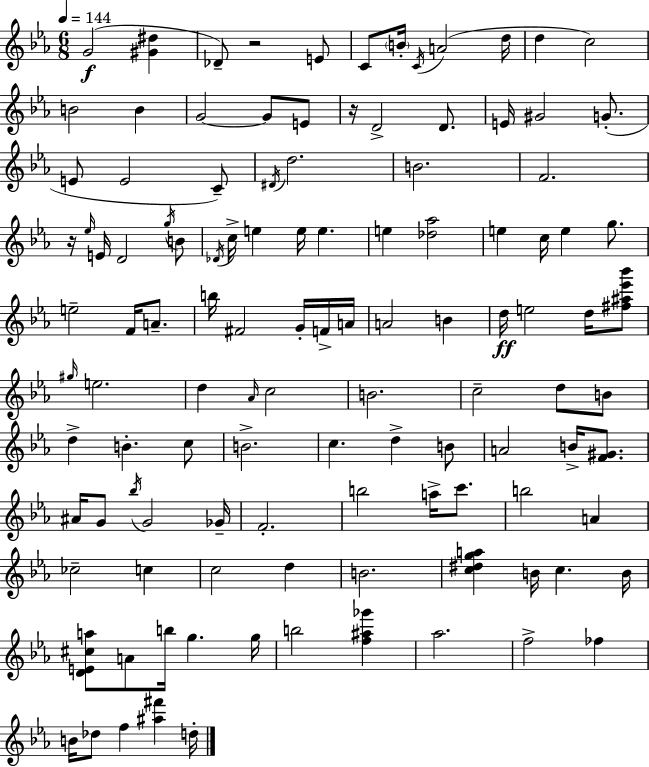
X:1
T:
M:6/8
L:1/8
Q:1/4=144
K:Cm
(!f!G4 [^G^d]2 | !tenuto!_D) z4 =E | C .=B/2 {/C/2} (=A4 d/2 | d2 c4) |
=B4 =B2 | G4- G =E | z/2 !accent!D4 D3/2 | =E/2 ^G4 (.=G3/2 |
=E =E4 !tenuto!C) | {/^D/2} =d6 | =B6 | F6 |
z/2 {e/2} =E/2 D4 {/g/2} =B | {/_D/2} !accent!c/2 =e2 =e/2 =e3 | =e2 [_da]4 | =e2 c/2 =e2 g3/2 |
!tenuto!=e4 F/2 !tenuto!=A3/2 | =b/2 ^F4 .G/2 !accent!=F/2 =A/2 | =A4 =B2 | !ff!d/2 =e4 d/2 [^f^a_e'b'] |
{^g/2} =e6 | d2 {A/2} c4 | =B6 | !tenuto!c4 d =B |
!accent!d2 .=B3 c | !accent!=B6 | c3 !accent!d2 =B | =A4 !accent!=B/2 [F^G]3/2 |
^A/2 G {/b/2} G4 !tenuto!_G/2 | .F6 | =b4 !accent!=a/2 c'3/2 | =b4 =A2 |
!tenuto!_c4 =c2 | c4 d2 | =B6 | [c^dg=a]2 =B/2 c3 =B/2 |
[D=E^c=a] =A =b/2 g3 g/2 | =b4 [f^a_g']2 | a6 | !accent!f4 _f2 |
=B/2 _d f2 [^a^f']2 .=d/2 |]